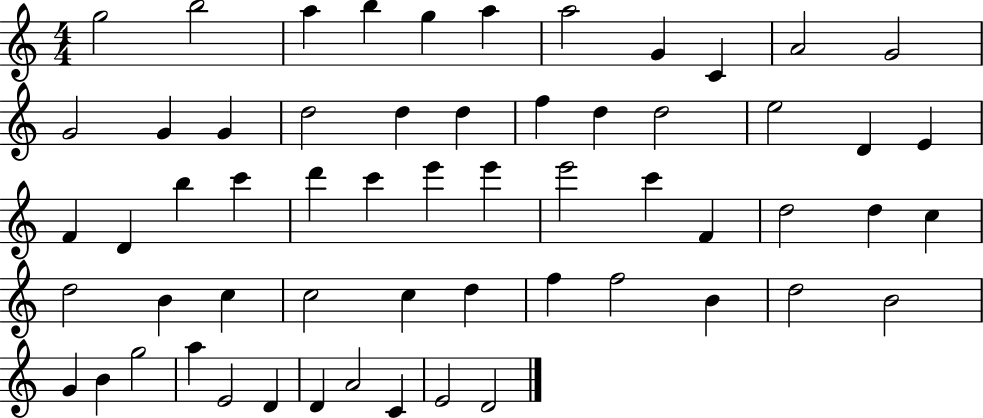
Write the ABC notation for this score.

X:1
T:
M:4/4
L:1/8
K:C
g4 b4 | a2 b2 g2 a2 | a4 G2 C2 | A4 G4 |
G4 G2 G2 | d4 d2 d2 | f2 d2 d4 | e4 D2 E2 |
F2 D2 b2 c'2 | d'2 c'2 e'2 e'2 | e'4 c'2 F2 | d4 d2 c2 |
d4 B2 c2 | c4 c2 d2 | f2 f4 B2 | d4 B4 |
G2 B2 g4 | a2 E4 D2 | D2 A4 C2 | E4 D4 |]